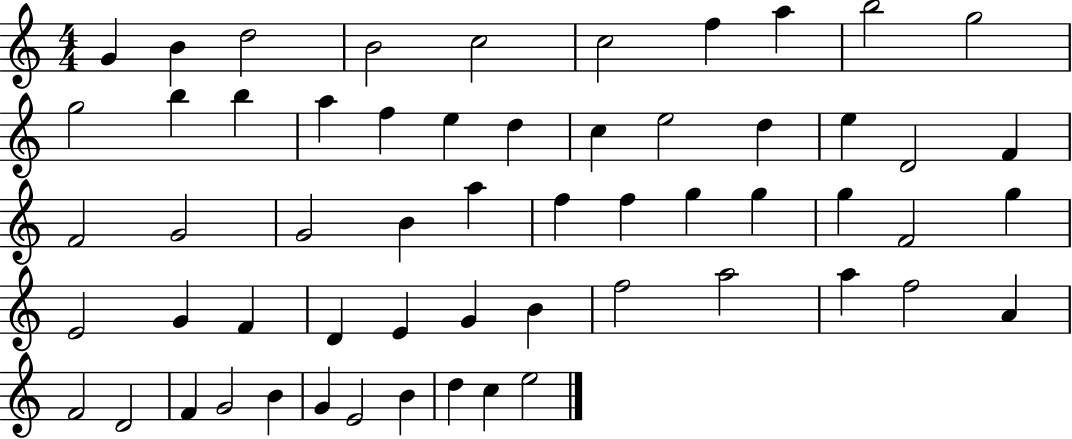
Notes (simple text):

G4/q B4/q D5/h B4/h C5/h C5/h F5/q A5/q B5/h G5/h G5/h B5/q B5/q A5/q F5/q E5/q D5/q C5/q E5/h D5/q E5/q D4/h F4/q F4/h G4/h G4/h B4/q A5/q F5/q F5/q G5/q G5/q G5/q F4/h G5/q E4/h G4/q F4/q D4/q E4/q G4/q B4/q F5/h A5/h A5/q F5/h A4/q F4/h D4/h F4/q G4/h B4/q G4/q E4/h B4/q D5/q C5/q E5/h